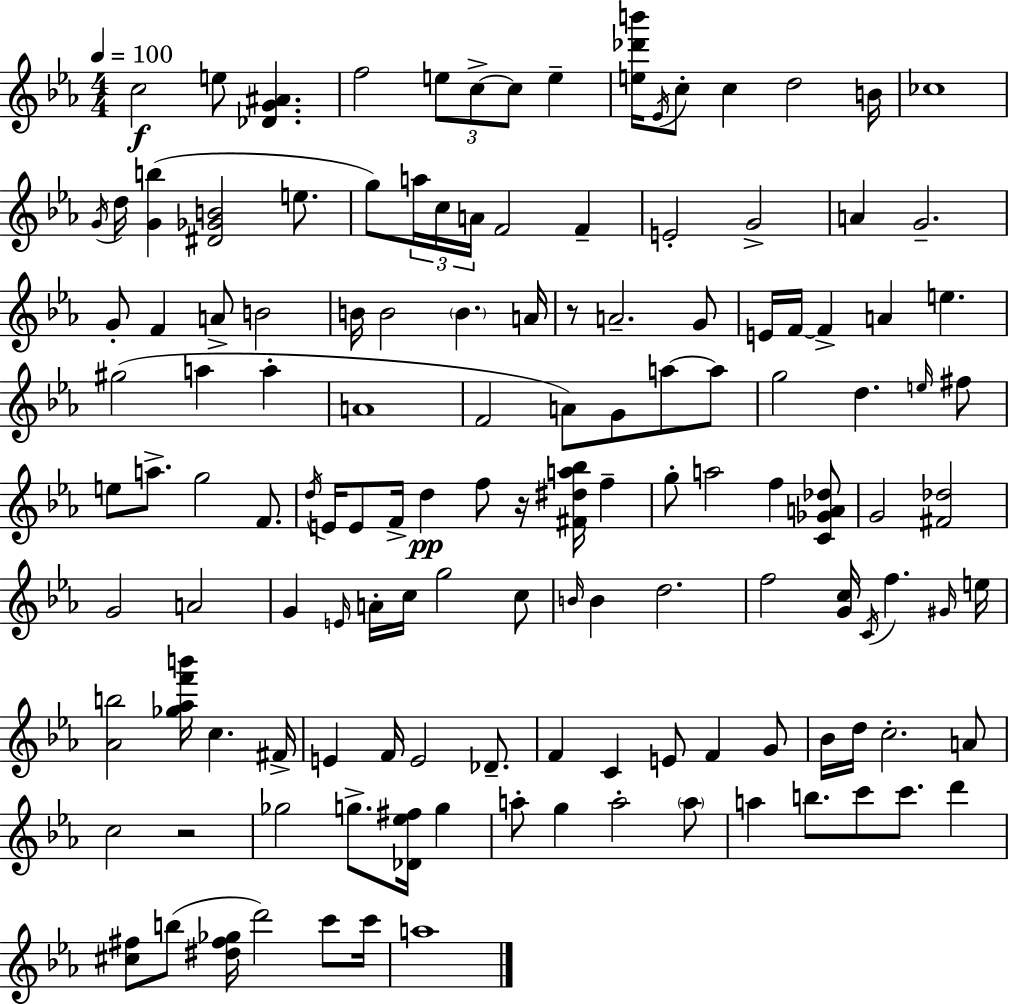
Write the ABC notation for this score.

X:1
T:
M:4/4
L:1/8
Q:1/4=100
K:Cm
!f!c4 =e [_DG^A]3 | f4 (3=e !accent!c- c !tenuto!=e2 | [=e_d'=b']/2 {/_E/2} .c c2 =d4 =B/2 | _c8 |
{/G/2} d/2 ([G=b]2 [^D_G=B]4 =e3/2 | g) (3=a/2 c/2 =A/2 F4 !tenuto!F2 | .=E4 !accent!G4 | =A2 !tenuto!G6 |
.G F2 !accent!=A =B4 | =B/2 =B4 =B3 =A/2 | z !tenuto!=A6 G | =E/2 F/2- !accent!F2 =A2 =e3 |
(^g4 =a2 .=a2 | =A8 | F4 =A) G =a- =a | g4 d3 {=e/2} ^f |
=e !accent!=a3/2 g4 F3/2 | {/d/2} =E/2 =E !accent!F/2 !pp!d2 f z/2 [^F^d=ab]/2 !tenuto!=f2 | .g =a4 f2 [C_G=A_d] | G4 [^F_d]4 |
G4 =A4 | G2 {=E/2} .=A/2 c/2 g4 c | {=B/2} =B2 d6 | f4 [Gc]/2 {/C/2} f3 {^G/2} =e/2 |
[A=b]4 [_gaf'=b']/2 c3 !accent!^F/2 | =E2 F/2 =E4 !tenuto!_D3/2 | F2 C2 =E F2 G | B/2 d/2 .c6 =A |
c4 z4 | _g4 !accent!=g3/2 [_De^f]/2 =g2 | .=a g2 .=a4 =a | =a2 =b3/2 c' c'3/2 d'2 |
[^c^f] (=b [^d^f_g]/2 =d'4) =c' =c'/2 | =a8 |]